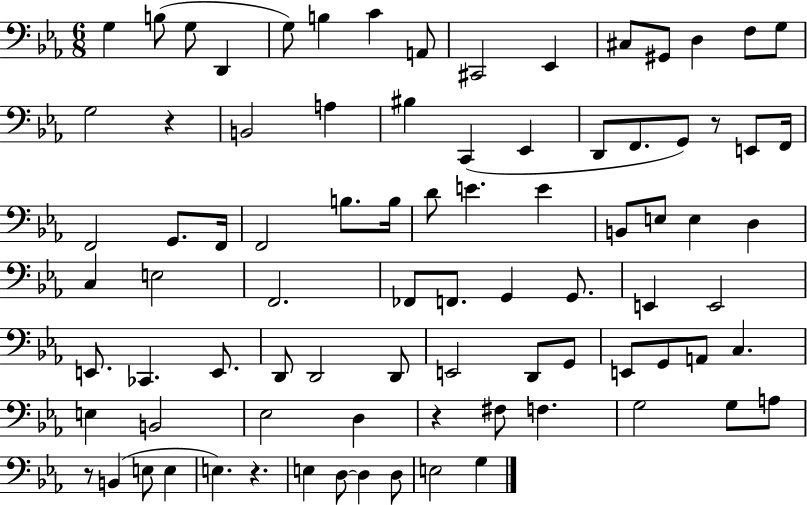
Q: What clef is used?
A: bass